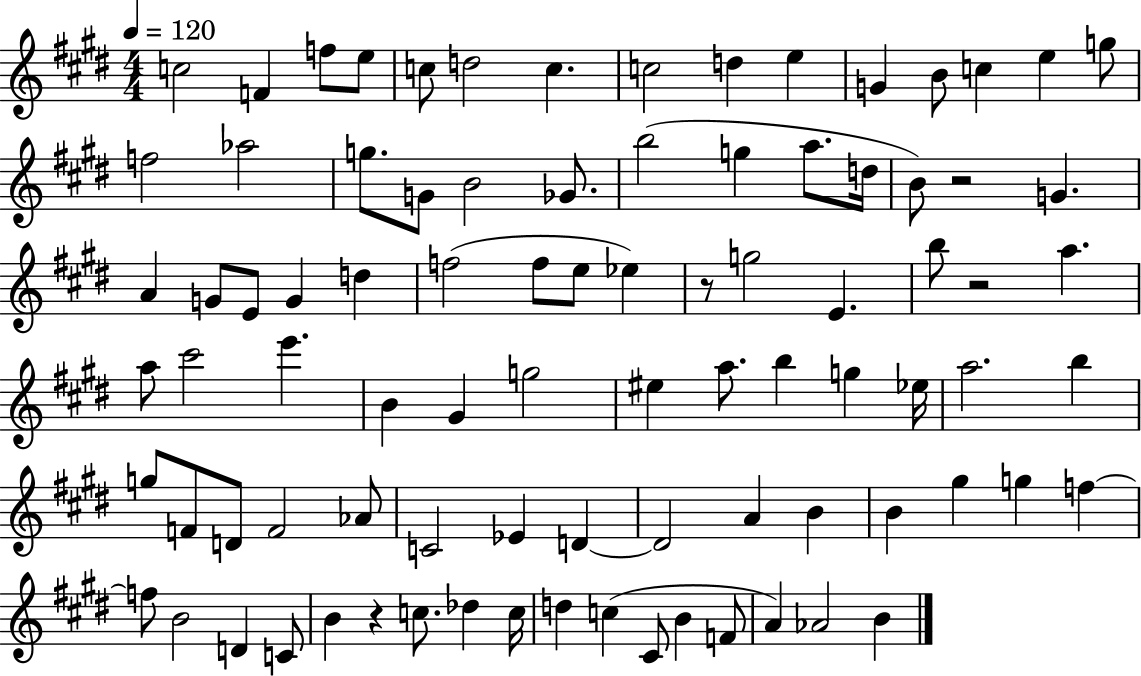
{
  \clef treble
  \numericTimeSignature
  \time 4/4
  \key e \major
  \tempo 4 = 120
  c''2 f'4 f''8 e''8 | c''8 d''2 c''4. | c''2 d''4 e''4 | g'4 b'8 c''4 e''4 g''8 | \break f''2 aes''2 | g''8. g'8 b'2 ges'8. | b''2( g''4 a''8. d''16 | b'8) r2 g'4. | \break a'4 g'8 e'8 g'4 d''4 | f''2( f''8 e''8 ees''4) | r8 g''2 e'4. | b''8 r2 a''4. | \break a''8 cis'''2 e'''4. | b'4 gis'4 g''2 | eis''4 a''8. b''4 g''4 ees''16 | a''2. b''4 | \break g''8 f'8 d'8 f'2 aes'8 | c'2 ees'4 d'4~ | d'2 a'4 b'4 | b'4 gis''4 g''4 f''4~ | \break f''8 b'2 d'4 c'8 | b'4 r4 c''8. des''4 c''16 | d''4 c''4( cis'8 b'4 f'8 | a'4) aes'2 b'4 | \break \bar "|."
}